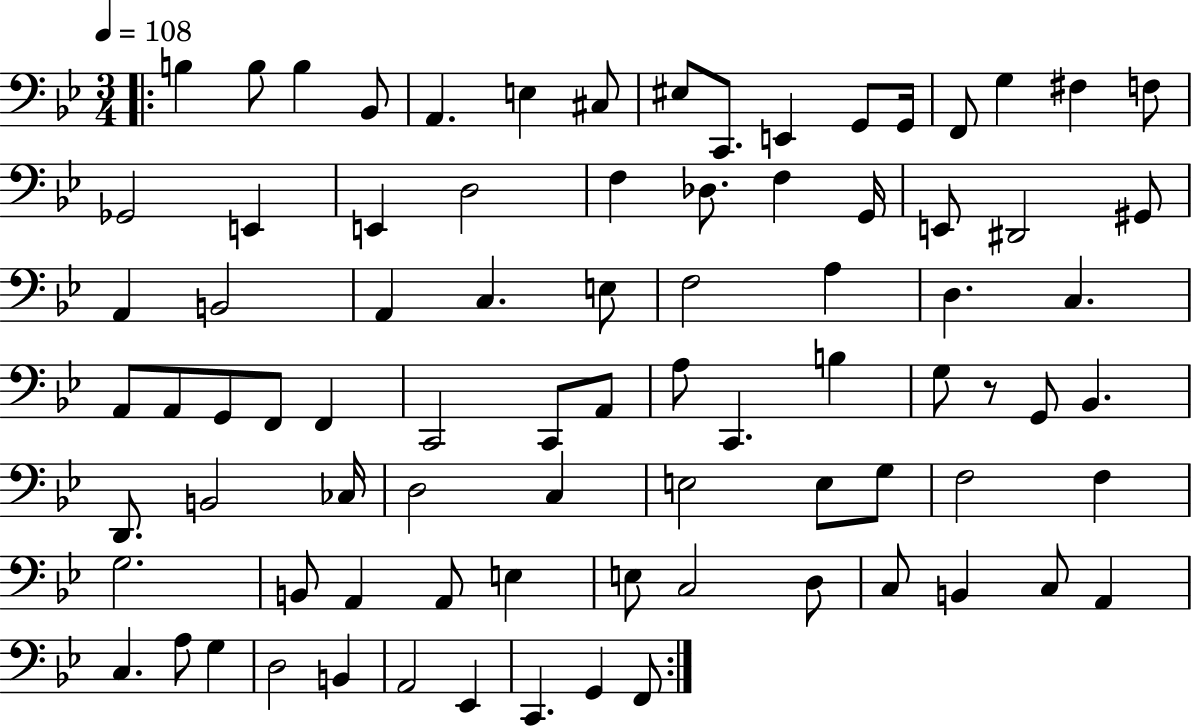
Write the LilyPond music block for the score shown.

{
  \clef bass
  \numericTimeSignature
  \time 3/4
  \key bes \major
  \tempo 4 = 108
  \repeat volta 2 { \bar ".|:" b4 b8 b4 bes,8 | a,4. e4 cis8 | eis8 c,8. e,4 g,8 g,16 | f,8 g4 fis4 f8 | \break ges,2 e,4 | e,4 d2 | f4 des8. f4 g,16 | e,8 dis,2 gis,8 | \break a,4 b,2 | a,4 c4. e8 | f2 a4 | d4. c4. | \break a,8 a,8 g,8 f,8 f,4 | c,2 c,8 a,8 | a8 c,4. b4 | g8 r8 g,8 bes,4. | \break d,8. b,2 ces16 | d2 c4 | e2 e8 g8 | f2 f4 | \break g2. | b,8 a,4 a,8 e4 | e8 c2 d8 | c8 b,4 c8 a,4 | \break c4. a8 g4 | d2 b,4 | a,2 ees,4 | c,4. g,4 f,8 | \break }
}